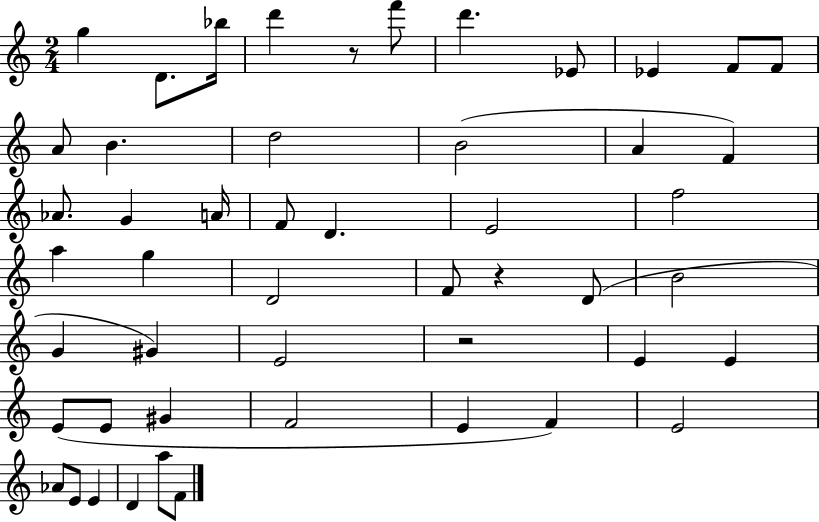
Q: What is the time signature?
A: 2/4